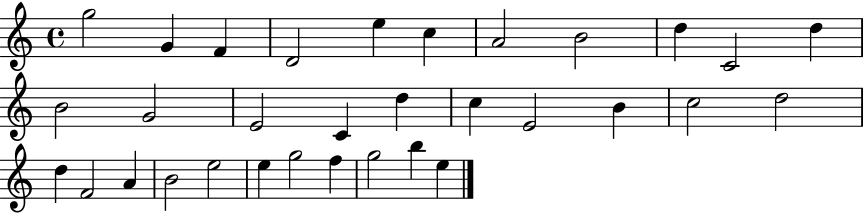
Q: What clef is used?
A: treble